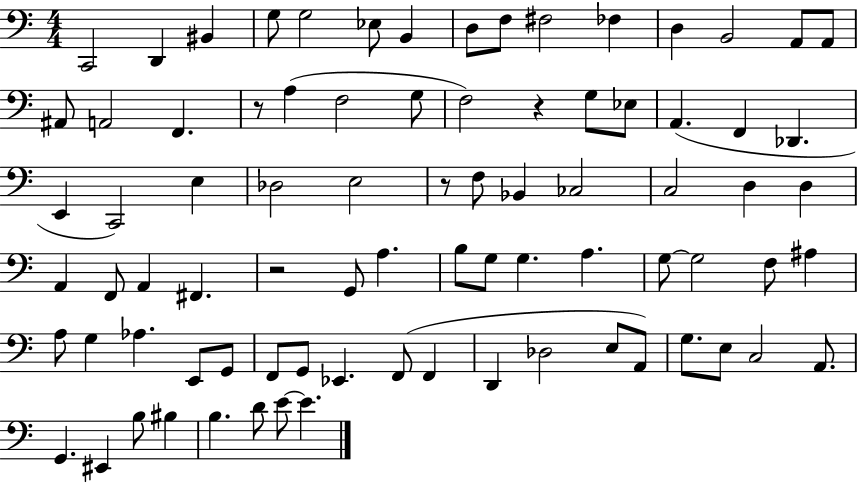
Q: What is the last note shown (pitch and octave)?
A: E4